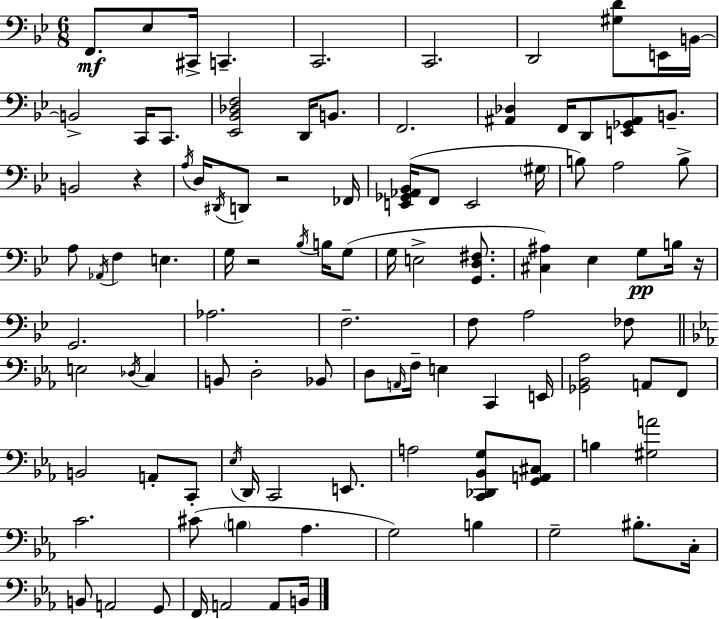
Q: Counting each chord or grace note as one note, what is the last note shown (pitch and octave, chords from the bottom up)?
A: B2